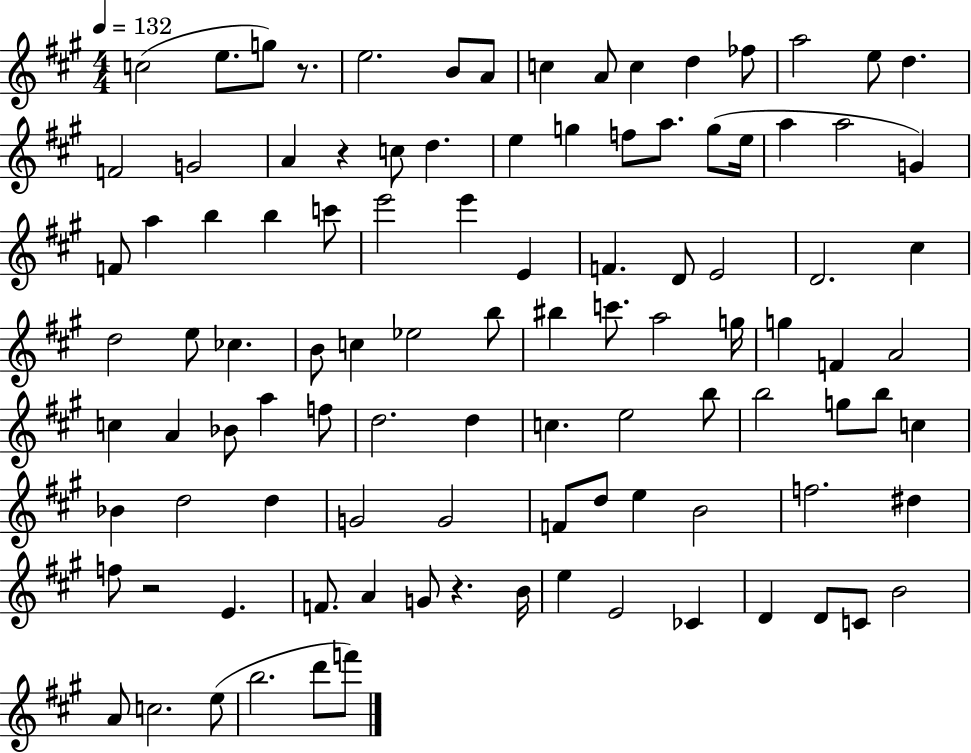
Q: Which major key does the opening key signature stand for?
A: A major